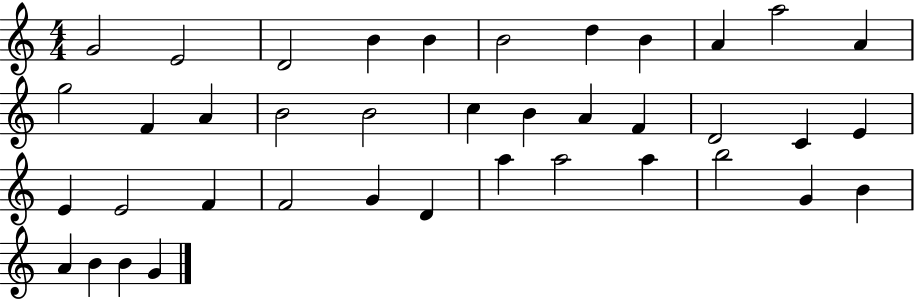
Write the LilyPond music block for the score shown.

{
  \clef treble
  \numericTimeSignature
  \time 4/4
  \key c \major
  g'2 e'2 | d'2 b'4 b'4 | b'2 d''4 b'4 | a'4 a''2 a'4 | \break g''2 f'4 a'4 | b'2 b'2 | c''4 b'4 a'4 f'4 | d'2 c'4 e'4 | \break e'4 e'2 f'4 | f'2 g'4 d'4 | a''4 a''2 a''4 | b''2 g'4 b'4 | \break a'4 b'4 b'4 g'4 | \bar "|."
}